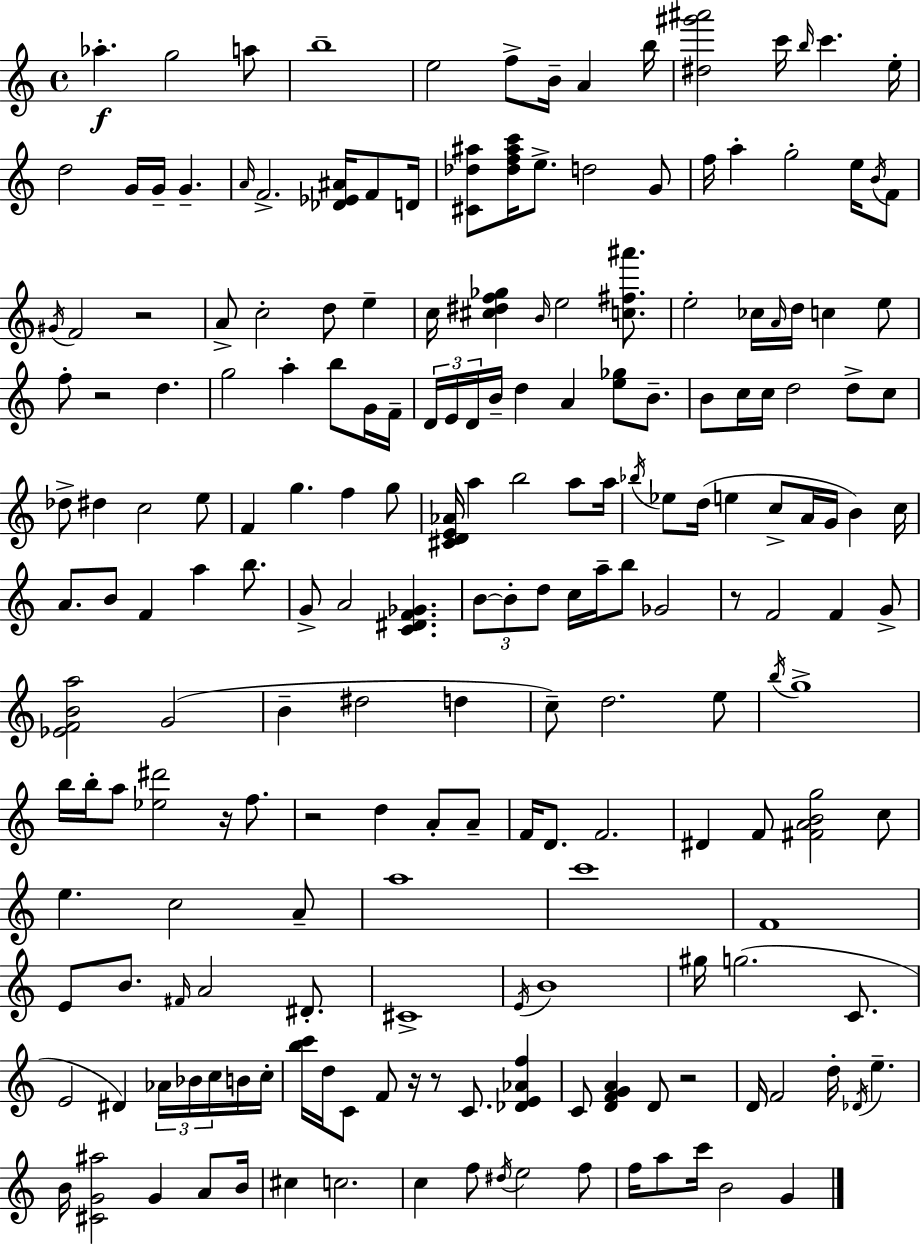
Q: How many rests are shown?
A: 8